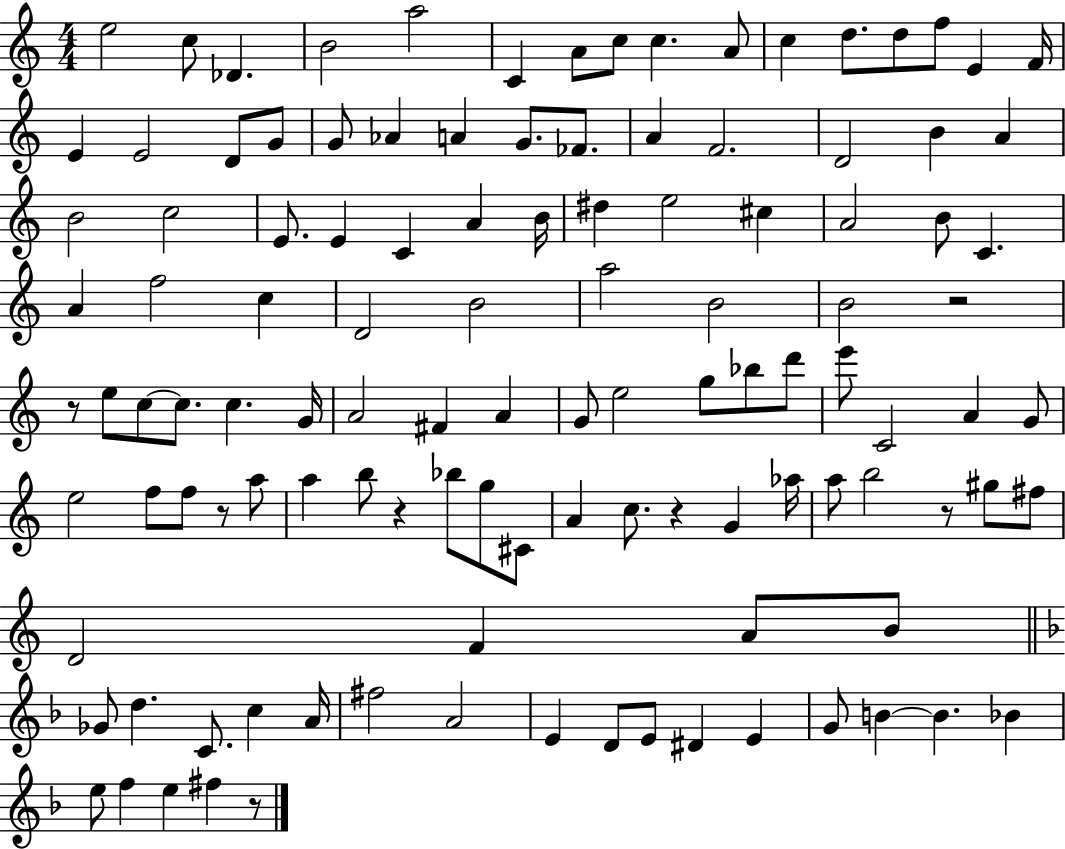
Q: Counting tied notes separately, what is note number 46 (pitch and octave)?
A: C5